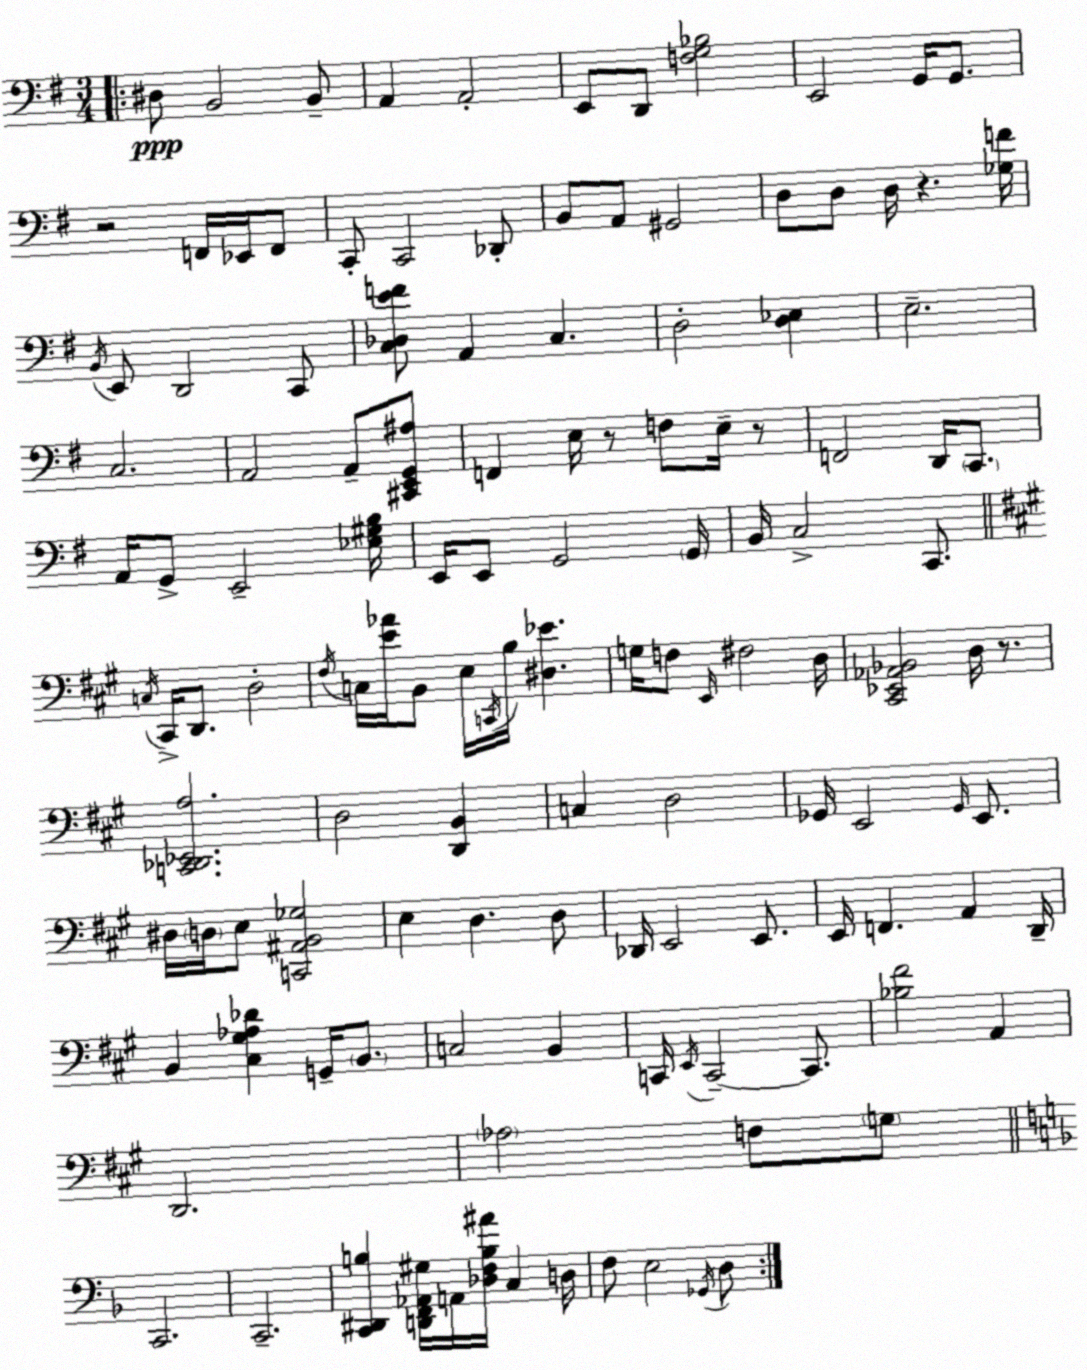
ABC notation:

X:1
T:
M:3/4
L:1/8
K:Em clef=bass
|: !ppp!^D, B,,4 !tenuto!B,, | A,,2 .A,,4 | E,, D,, [=F,G,_B,]4 | E,,4 G,,/2 G,,3/2 |
z4 =F,,/2 _E,,/2 =F,, | .C,, C,,4 ._D,, | B,, A,, ^G,,4 | D, D, D,/2 z3 [_G,=F]/2 |
{/B,,/2} E,, D,,4 C,, | [C,_D,E=F] A,,2 C,3 | .D,4 [D,_E,]2 | !tenuto!E,6 |
C,6 | A,,4 !tenuto!A,, [^C,,E,,G,,^A,] | =F,,2 E,/2 z =F, !tenuto!E,/2 z | =F,,4 D,,/2 C,,3/2 |
A,,/2 !accent!G,, !tenuto!E,,4 [_E,^G,B,]/2 | E,,/2 E,, G,,4 G,,/2 | B,,/2 !accent!C,4 C,,3/2 ||
K:A clef=bass
{/=C,/2} !accent!^C,,/2 D,,3/2 .D,4 | {/F,/2} =C,/2 [E_A]/2 B,, E,/2 {/=C,,/2} B,/2 [^D,_E]3 | =G,/2 =F, {E,,/2} ^F,4 D,/2 | [C,,_E,,_A,,_B,,]4 D,/2 z3/2 |
[=C,,_D,,_E,,A,]6 | D,4 [D,,B,,]2 | =C,2 D,4 | _G,,/2 E,,4 {_G,,/2} E,,3/2 |
^D,/2 =D,/2 E, [=C,,^A,,B,,_G,]4 | E,2 D,3 D, | _D,,/2 E,,4 E,,3/2 | E,,/2 =F,,3 A,,2 !tenuto!D,,/2 |
B,,2 [C,G,_A,_D]2 !tenuto!=G,,/2 B,,3/2 | =C,4 B,,2 | =C,,/2 {/E,,/2} !tenuto!=C,,4- =C,,3/2 | [_B,F]4 A,,2 |
D,,6 | _A,4 =F, =G, ||
K:F clef=bass
C,,6 | !tenuto!C,,6 | [C,,^D,,=B,]2 [=D,,F,,_A,,^G,]/2 =A,,/2 [_D,F,=B,^A]/2 C,2 =D,/2 | F, E,4 {/_G,,/2} D, :|